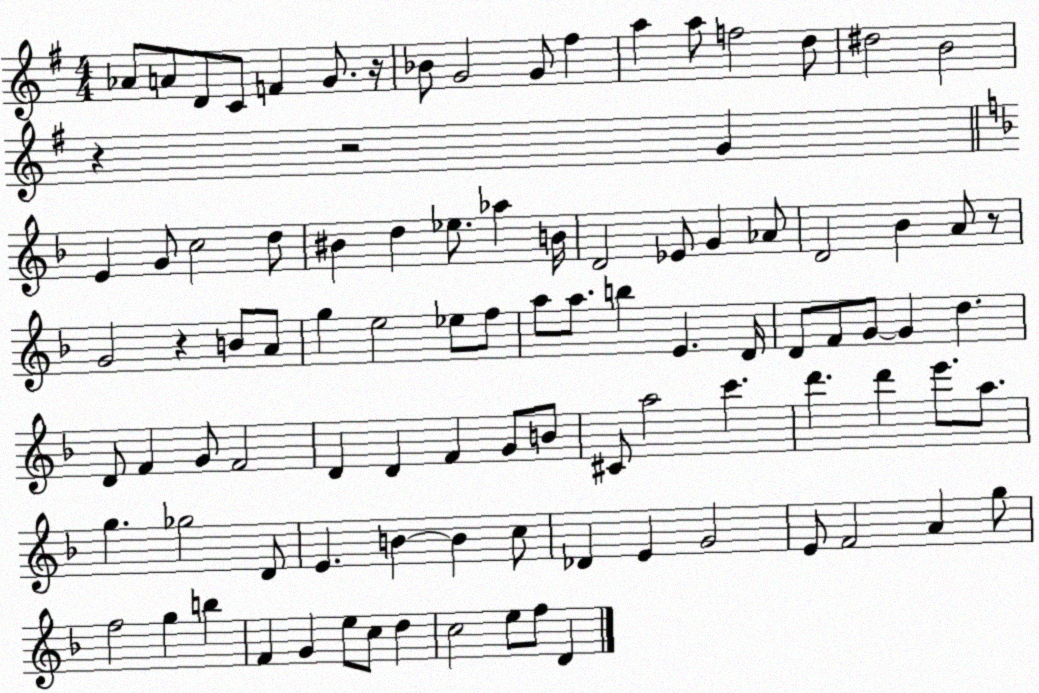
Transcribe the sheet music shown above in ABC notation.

X:1
T:
M:4/4
L:1/8
K:G
_A =A D C =F2 G3/2 z/2 | _B G4 G f2 | a2 a =f4 d | ^d4 B4 |
z2 z4 G2 ||
K:F
E2 G c4 d | ^B2 d2 _e3/2 _a2 =B/2 | D4 _E G2 _A | D4 B2 A z |
G4 z2 =B A | g2 e4 _e f | a a3/2 =b2 E3 D/2 | D F G- G2 d3 |
D F2 G F4 | D2 D2 F2 G =B | ^C a4 =c'3 | d'3 d'2 e'3/2 a3/2 |
g3 _g4 D | E3 =B2- =B2 c | _D2 E2 G4 | E F4 A2 g |
f4 g2 =b2 | F2 G2 e c d2 | c4 e f D2 |]